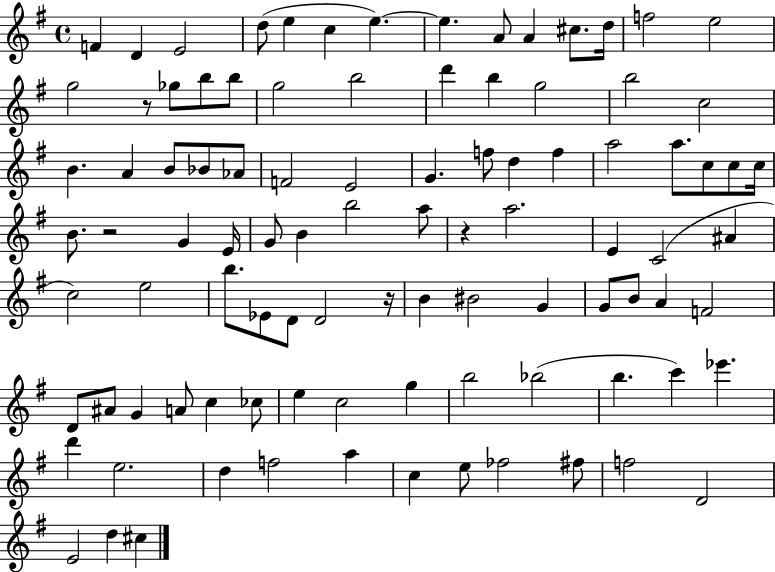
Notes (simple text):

F4/q D4/q E4/h D5/e E5/q C5/q E5/q. E5/q. A4/e A4/q C#5/e. D5/s F5/h E5/h G5/h R/e Gb5/e B5/e B5/e G5/h B5/h D6/q B5/q G5/h B5/h C5/h B4/q. A4/q B4/e Bb4/e Ab4/e F4/h E4/h G4/q. F5/e D5/q F5/q A5/h A5/e. C5/e C5/e C5/s B4/e. R/h G4/q E4/s G4/e B4/q B5/h A5/e R/q A5/h. E4/q C4/h A#4/q C5/h E5/h B5/e. Eb4/e D4/e D4/h R/s B4/q B#4/h G4/q G4/e B4/e A4/q F4/h D4/e A#4/e G4/q A4/e C5/q Cb5/e E5/q C5/h G5/q B5/h Bb5/h B5/q. C6/q Eb6/q. D6/q E5/h. D5/q F5/h A5/q C5/q E5/e Fb5/h F#5/e F5/h D4/h E4/h D5/q C#5/q